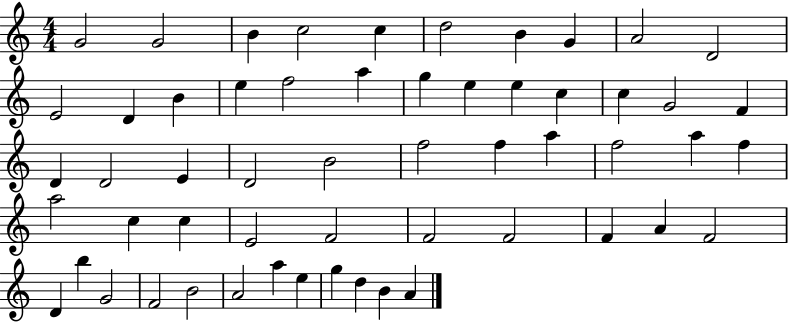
G4/h G4/h B4/q C5/h C5/q D5/h B4/q G4/q A4/h D4/h E4/h D4/q B4/q E5/q F5/h A5/q G5/q E5/q E5/q C5/q C5/q G4/h F4/q D4/q D4/h E4/q D4/h B4/h F5/h F5/q A5/q F5/h A5/q F5/q A5/h C5/q C5/q E4/h F4/h F4/h F4/h F4/q A4/q F4/h D4/q B5/q G4/h F4/h B4/h A4/h A5/q E5/q G5/q D5/q B4/q A4/q